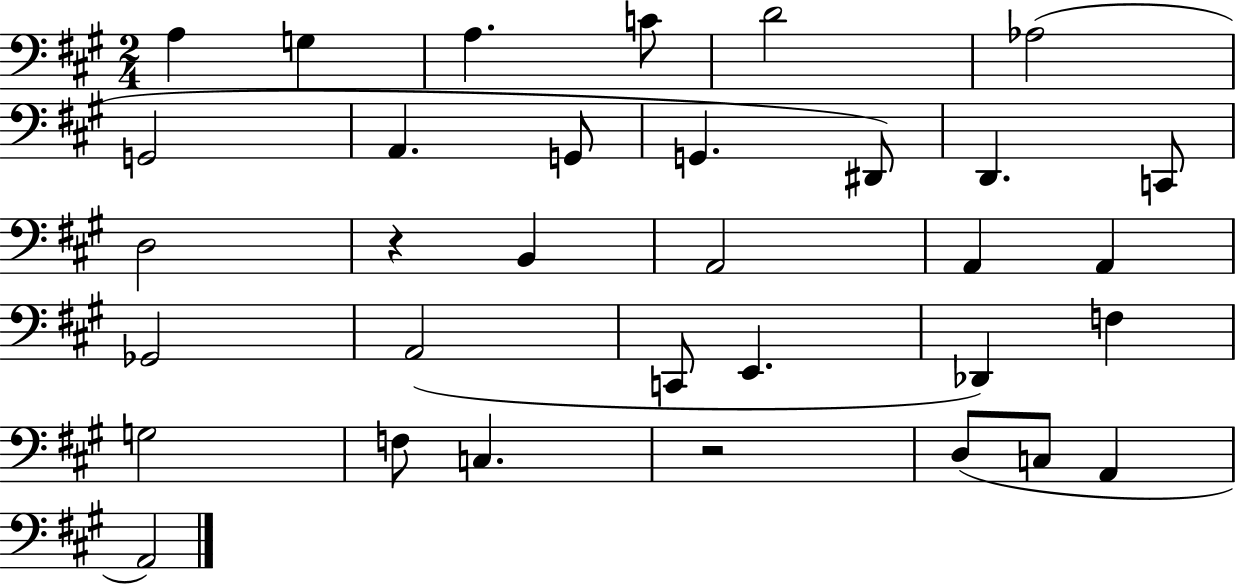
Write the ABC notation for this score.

X:1
T:
M:2/4
L:1/8
K:A clef=bass
A,2 =G,2 | A,3 =C | D4 | (_A,4 |
=G,,4 | A,,3 =G,, | =G,,3 ^D,,) | D,,3 =C,, |
D,4 | z2 B,,2 | A,,4 | A,,2 A,,2 |
_G,,4 | (A,,4 | =C,, E,,3 | _D,,2) =F,2 |
=G,4 | =F, =C,3 | z4 | (D, =C, A,,2 |
A,,4) |]